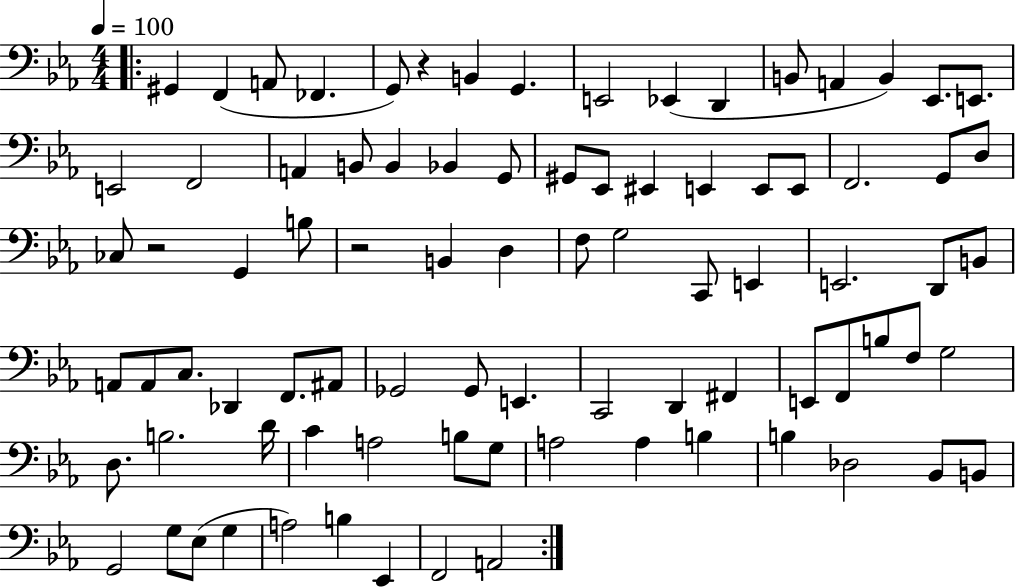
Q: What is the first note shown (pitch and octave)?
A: G#2